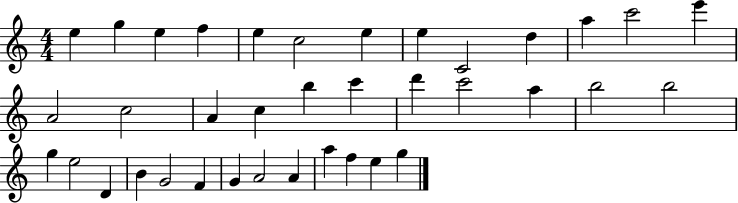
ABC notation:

X:1
T:
M:4/4
L:1/8
K:C
e2 g2 e2 f2 | e2 c4 e2 | e2 C4 d2 | a2 c'4 e'2 |
A4 c4 | A2 c2 b2 c'2 | d'2 c'4 a2 | b4 b4 |
g2 e4 D2 | B2 G4 F2 | G2 A4 A2 | a2 f2 e2 g2 |]